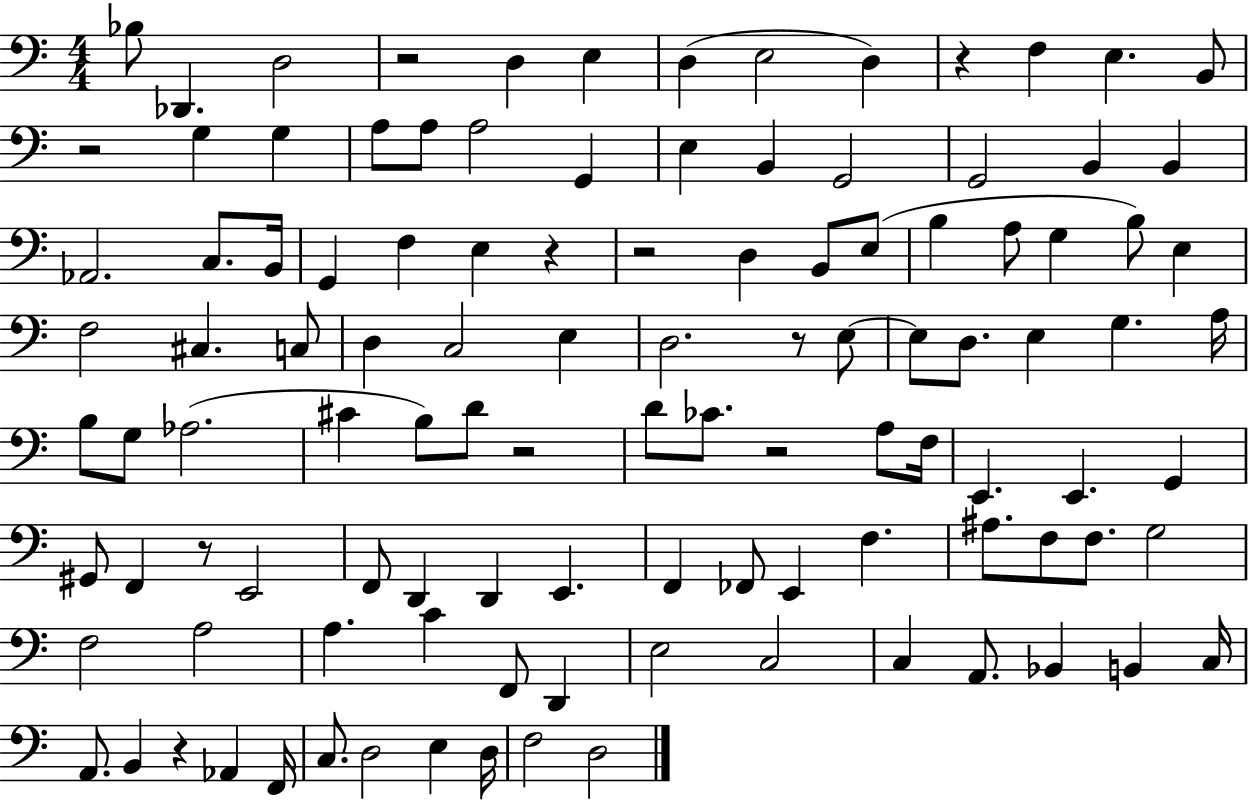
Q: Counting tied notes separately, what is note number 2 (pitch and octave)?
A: Db2